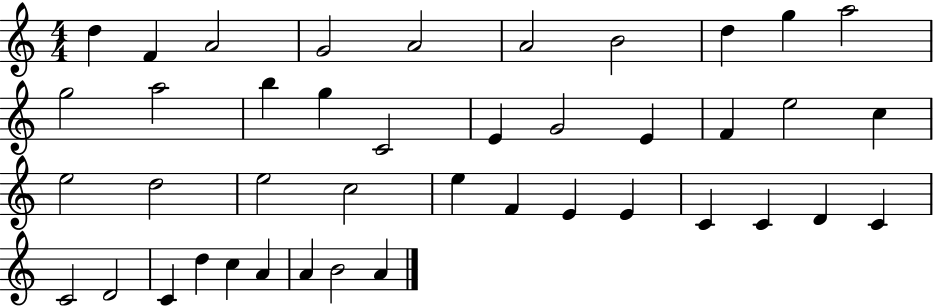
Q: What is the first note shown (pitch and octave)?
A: D5